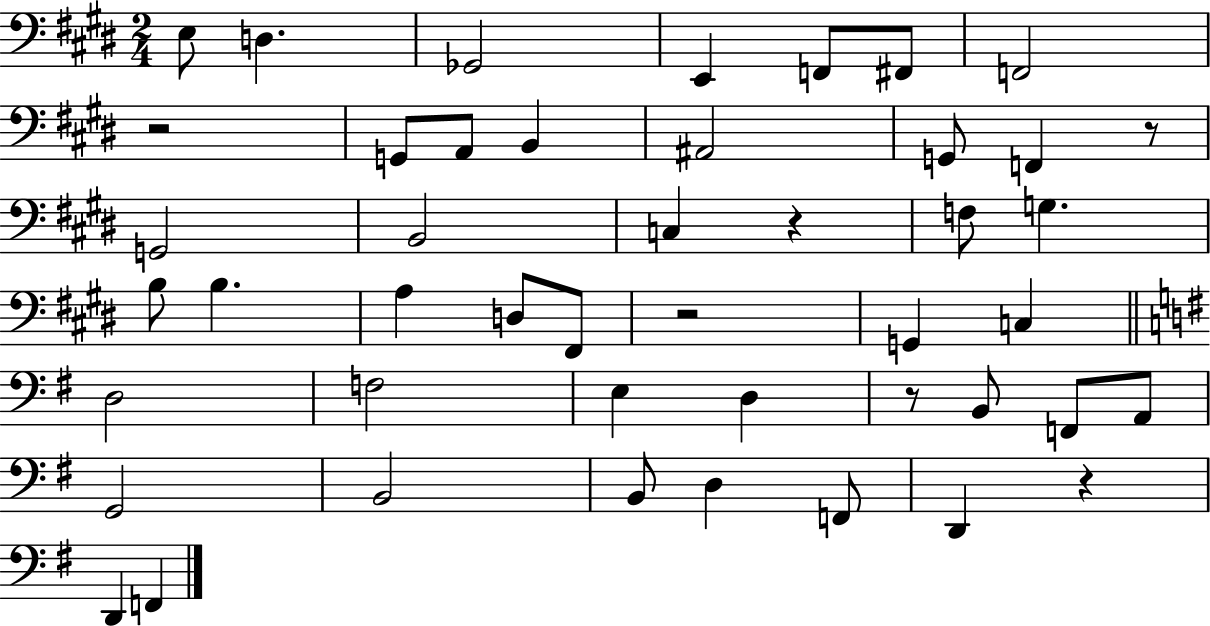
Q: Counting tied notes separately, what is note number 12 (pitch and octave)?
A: G2